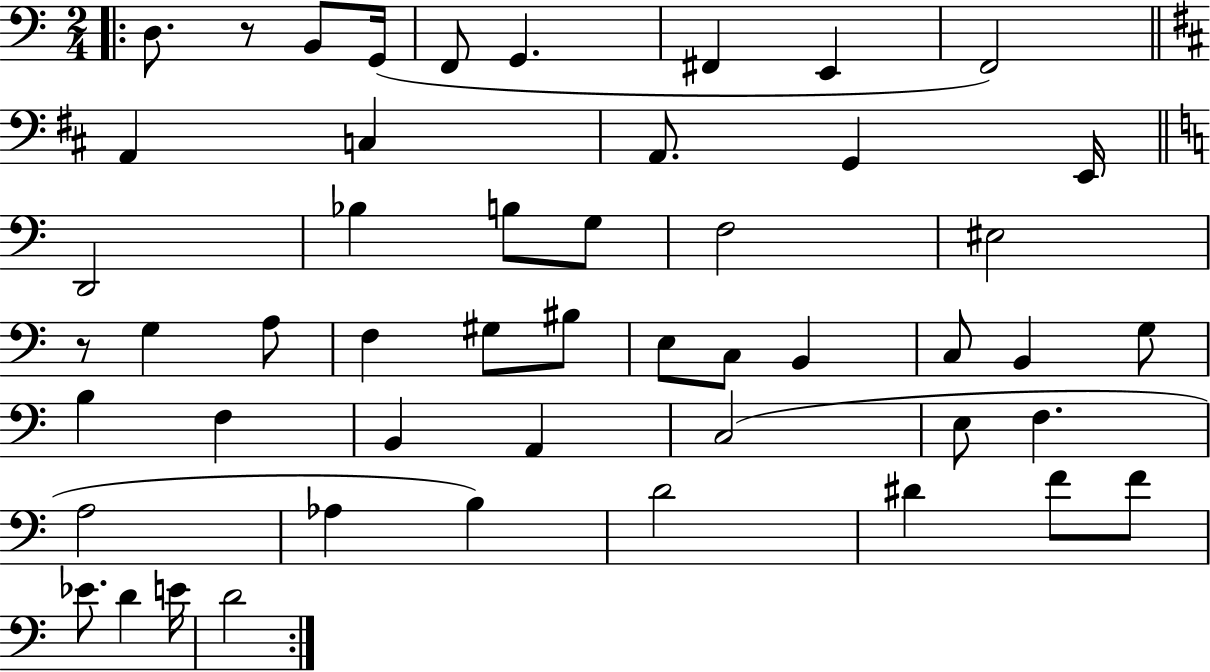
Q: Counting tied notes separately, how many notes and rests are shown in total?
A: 50